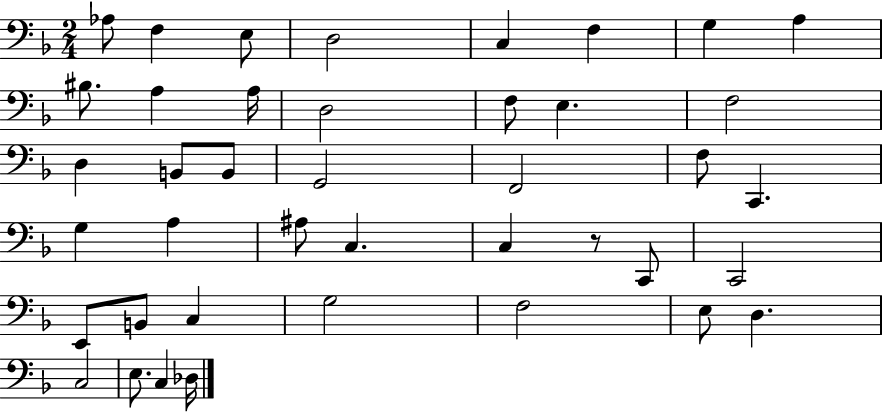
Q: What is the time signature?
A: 2/4